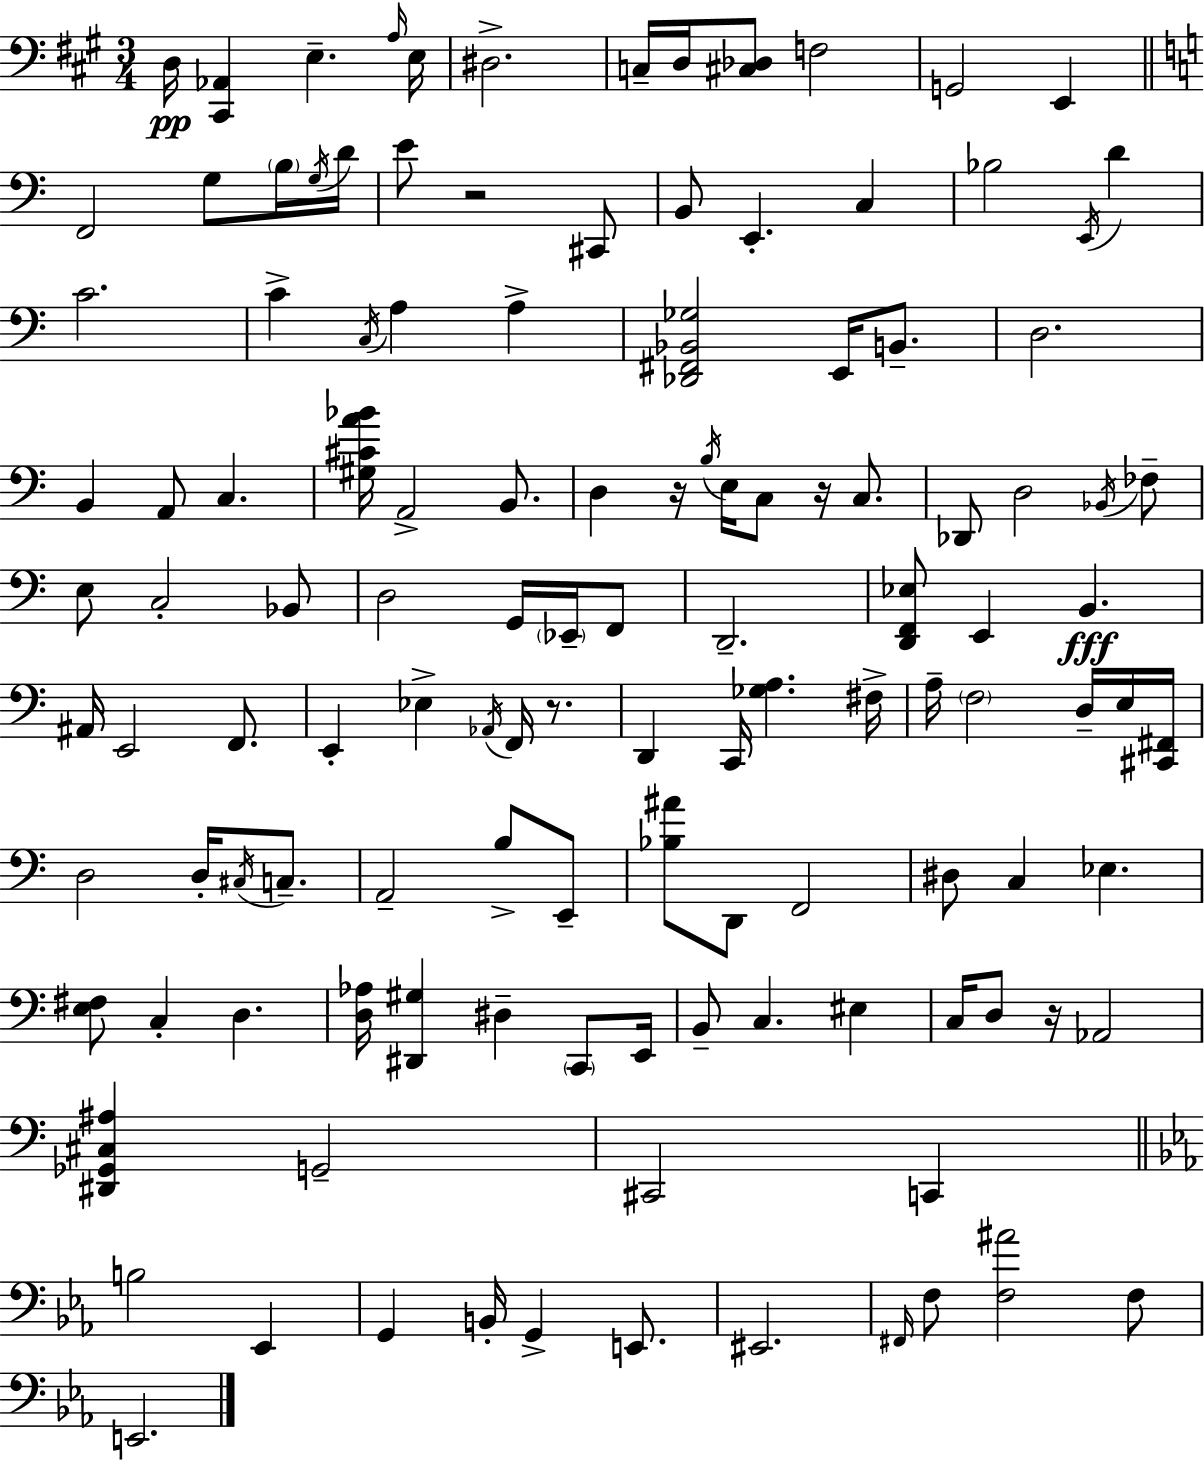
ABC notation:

X:1
T:
M:3/4
L:1/8
K:A clef=bass
!pp!D,/2 [C,,_A,,]2 !tenuto!E,3 {=A,/2} E,/2 | !accent!^D,6 | !tenuto!=C,/2 D,/2 [^C,_D,] =F,4 | =G,,4 E,,2 ||
K:Am clef=bass
F,,4 G, B,/2 {/G,/2} D/2 | E z4 ^C,, | B,, .E,,3 C,2 | _B,4 {/E,,/2} D2 |
C6 | !accent!C2 {/C,/2} A,2 !accent!A,2 | [_D,,^F,,_B,,_G,]4 E,,/2 !tenuto!=B,,3/2 | D,6 |
B,,2 A,, C,3 | [^G,^CA_B]/2 !accent!A,,4 =B,,3/2 | D,2 z/2 {/B,/2} E,/2 C, z/2 C,3/2 | _D,, =D,4 {/_B,,/2} !tenuto!_F, |
E, .C,4 _B,, | D,4 G,,/2 !tenuto!_E,,/2 F,, | !tenuto!D,,6 | [D,,F,,_E,] =E,,2 !fff!B,,3 |
^A,,/2 E,,4 F,,3/2 | .E,,2 !accent!_E,2 {/_A,,/2} F,,/2 z3/2 | D,,2 C,,/2 [_G,A,]3 !accent!^F,/2 | !tenuto!A,/2 F,4 !tenuto!D,/2 E,/2 [^C,,^F,,]/2 |
D,4 .D,/2 {/^C,/2} !tenuto!=C,3/2 | !tenuto!A,,4 !accent!B, !tenuto!E,, | [_B,^A] D,, F,,4 | ^D, C,2 _E,3 |
[E,^F,] .C,2 D,3 | [D,_A,]/2 [^D,,^G,]2 !tenuto!^D,2 C,, E,,/2 | !tenuto!B,, C,3 ^E,2 | C,/2 D, z/2 _A,,4 |
[^D,,_G,,^C,^A,]2 !tenuto!=G,,4 | ^C,,4 =C,,2 ||
K:Eb clef=bass
=B,4 E,,2 | G,,2 .=B,,/2 !accent!G,,2 =E,,3/2 | ^E,,6 | {^F,,/2} =F, [=F,^A]4 =F, |
=E,,6 |]